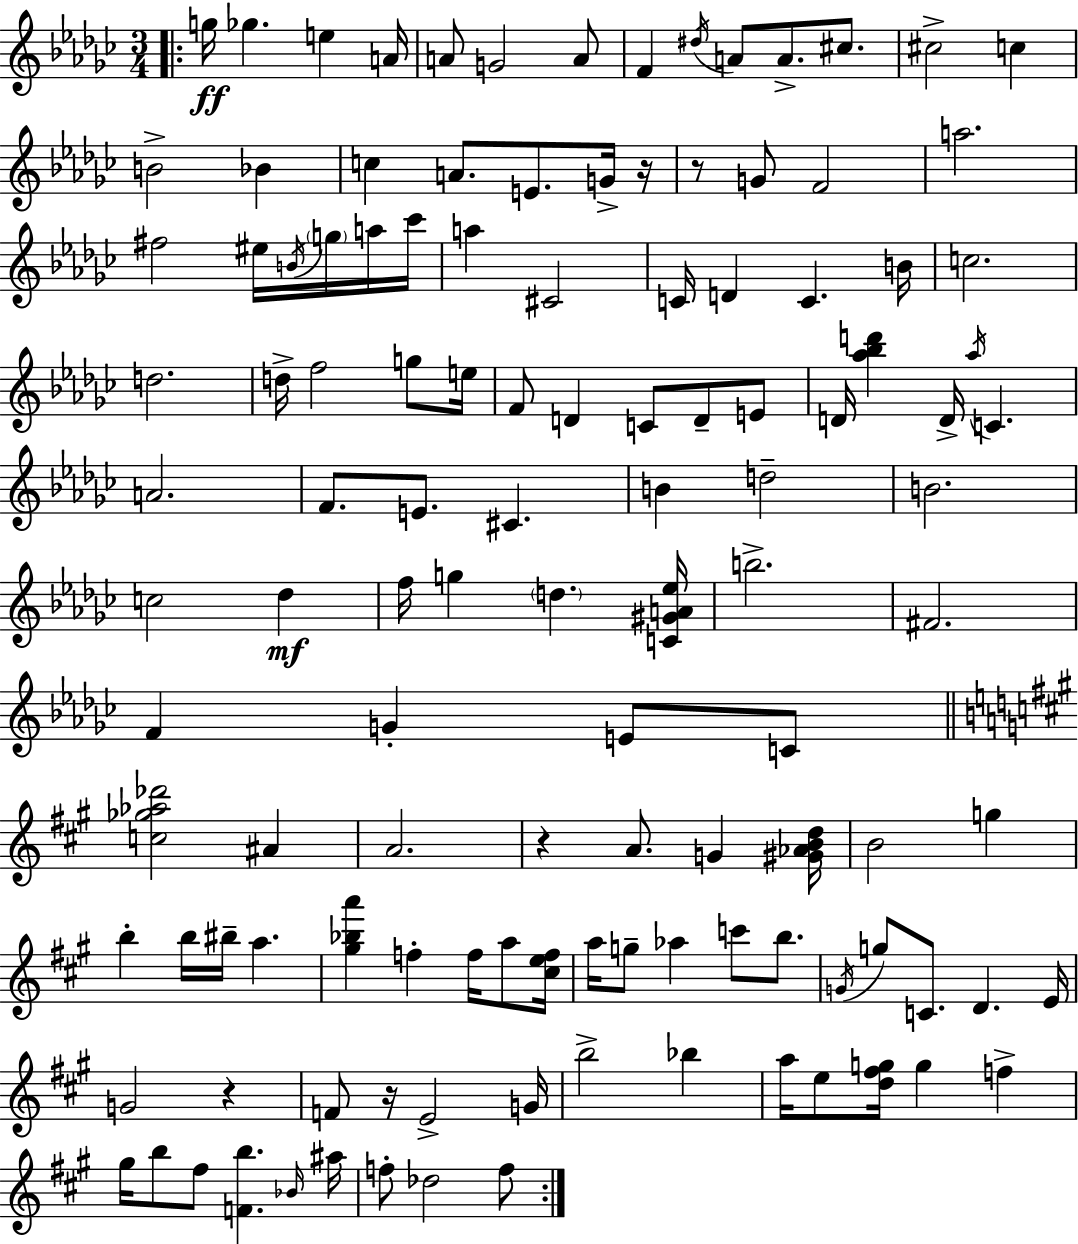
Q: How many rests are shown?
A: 5